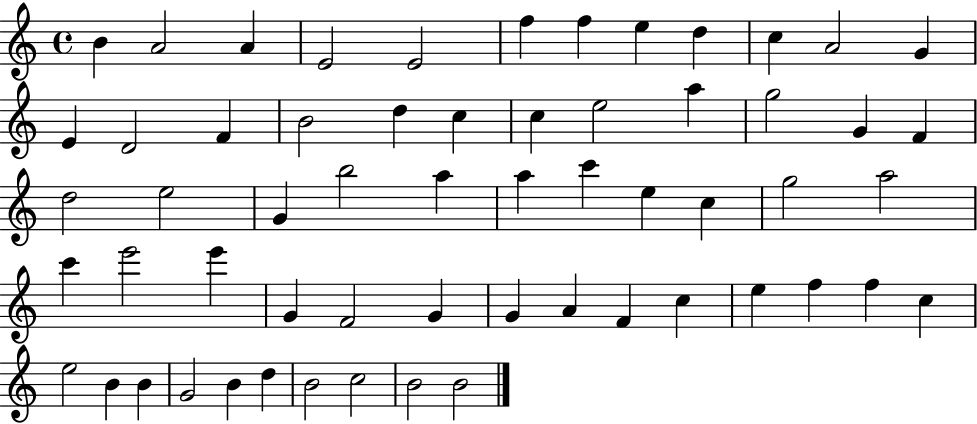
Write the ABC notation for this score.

X:1
T:
M:C
L:1/8
K:C
B2 A4 A2 | E4 E4 | f2 f2 e2 d2 | c2 A4 G2 |
E2 D4 F2 | B4 d2 c2 | c2 e4 a2 | g4 G2 F2 |
d4 e4 | G2 b4 a2 | a2 c'2 e2 c2 | g4 a4 |
c'2 e'4 e'2 | G2 F4 G2 | G2 A2 F2 c2 | e2 f2 f2 c2 |
e4 B2 B2 | G4 B2 d2 | B4 c4 | B4 B4 |]